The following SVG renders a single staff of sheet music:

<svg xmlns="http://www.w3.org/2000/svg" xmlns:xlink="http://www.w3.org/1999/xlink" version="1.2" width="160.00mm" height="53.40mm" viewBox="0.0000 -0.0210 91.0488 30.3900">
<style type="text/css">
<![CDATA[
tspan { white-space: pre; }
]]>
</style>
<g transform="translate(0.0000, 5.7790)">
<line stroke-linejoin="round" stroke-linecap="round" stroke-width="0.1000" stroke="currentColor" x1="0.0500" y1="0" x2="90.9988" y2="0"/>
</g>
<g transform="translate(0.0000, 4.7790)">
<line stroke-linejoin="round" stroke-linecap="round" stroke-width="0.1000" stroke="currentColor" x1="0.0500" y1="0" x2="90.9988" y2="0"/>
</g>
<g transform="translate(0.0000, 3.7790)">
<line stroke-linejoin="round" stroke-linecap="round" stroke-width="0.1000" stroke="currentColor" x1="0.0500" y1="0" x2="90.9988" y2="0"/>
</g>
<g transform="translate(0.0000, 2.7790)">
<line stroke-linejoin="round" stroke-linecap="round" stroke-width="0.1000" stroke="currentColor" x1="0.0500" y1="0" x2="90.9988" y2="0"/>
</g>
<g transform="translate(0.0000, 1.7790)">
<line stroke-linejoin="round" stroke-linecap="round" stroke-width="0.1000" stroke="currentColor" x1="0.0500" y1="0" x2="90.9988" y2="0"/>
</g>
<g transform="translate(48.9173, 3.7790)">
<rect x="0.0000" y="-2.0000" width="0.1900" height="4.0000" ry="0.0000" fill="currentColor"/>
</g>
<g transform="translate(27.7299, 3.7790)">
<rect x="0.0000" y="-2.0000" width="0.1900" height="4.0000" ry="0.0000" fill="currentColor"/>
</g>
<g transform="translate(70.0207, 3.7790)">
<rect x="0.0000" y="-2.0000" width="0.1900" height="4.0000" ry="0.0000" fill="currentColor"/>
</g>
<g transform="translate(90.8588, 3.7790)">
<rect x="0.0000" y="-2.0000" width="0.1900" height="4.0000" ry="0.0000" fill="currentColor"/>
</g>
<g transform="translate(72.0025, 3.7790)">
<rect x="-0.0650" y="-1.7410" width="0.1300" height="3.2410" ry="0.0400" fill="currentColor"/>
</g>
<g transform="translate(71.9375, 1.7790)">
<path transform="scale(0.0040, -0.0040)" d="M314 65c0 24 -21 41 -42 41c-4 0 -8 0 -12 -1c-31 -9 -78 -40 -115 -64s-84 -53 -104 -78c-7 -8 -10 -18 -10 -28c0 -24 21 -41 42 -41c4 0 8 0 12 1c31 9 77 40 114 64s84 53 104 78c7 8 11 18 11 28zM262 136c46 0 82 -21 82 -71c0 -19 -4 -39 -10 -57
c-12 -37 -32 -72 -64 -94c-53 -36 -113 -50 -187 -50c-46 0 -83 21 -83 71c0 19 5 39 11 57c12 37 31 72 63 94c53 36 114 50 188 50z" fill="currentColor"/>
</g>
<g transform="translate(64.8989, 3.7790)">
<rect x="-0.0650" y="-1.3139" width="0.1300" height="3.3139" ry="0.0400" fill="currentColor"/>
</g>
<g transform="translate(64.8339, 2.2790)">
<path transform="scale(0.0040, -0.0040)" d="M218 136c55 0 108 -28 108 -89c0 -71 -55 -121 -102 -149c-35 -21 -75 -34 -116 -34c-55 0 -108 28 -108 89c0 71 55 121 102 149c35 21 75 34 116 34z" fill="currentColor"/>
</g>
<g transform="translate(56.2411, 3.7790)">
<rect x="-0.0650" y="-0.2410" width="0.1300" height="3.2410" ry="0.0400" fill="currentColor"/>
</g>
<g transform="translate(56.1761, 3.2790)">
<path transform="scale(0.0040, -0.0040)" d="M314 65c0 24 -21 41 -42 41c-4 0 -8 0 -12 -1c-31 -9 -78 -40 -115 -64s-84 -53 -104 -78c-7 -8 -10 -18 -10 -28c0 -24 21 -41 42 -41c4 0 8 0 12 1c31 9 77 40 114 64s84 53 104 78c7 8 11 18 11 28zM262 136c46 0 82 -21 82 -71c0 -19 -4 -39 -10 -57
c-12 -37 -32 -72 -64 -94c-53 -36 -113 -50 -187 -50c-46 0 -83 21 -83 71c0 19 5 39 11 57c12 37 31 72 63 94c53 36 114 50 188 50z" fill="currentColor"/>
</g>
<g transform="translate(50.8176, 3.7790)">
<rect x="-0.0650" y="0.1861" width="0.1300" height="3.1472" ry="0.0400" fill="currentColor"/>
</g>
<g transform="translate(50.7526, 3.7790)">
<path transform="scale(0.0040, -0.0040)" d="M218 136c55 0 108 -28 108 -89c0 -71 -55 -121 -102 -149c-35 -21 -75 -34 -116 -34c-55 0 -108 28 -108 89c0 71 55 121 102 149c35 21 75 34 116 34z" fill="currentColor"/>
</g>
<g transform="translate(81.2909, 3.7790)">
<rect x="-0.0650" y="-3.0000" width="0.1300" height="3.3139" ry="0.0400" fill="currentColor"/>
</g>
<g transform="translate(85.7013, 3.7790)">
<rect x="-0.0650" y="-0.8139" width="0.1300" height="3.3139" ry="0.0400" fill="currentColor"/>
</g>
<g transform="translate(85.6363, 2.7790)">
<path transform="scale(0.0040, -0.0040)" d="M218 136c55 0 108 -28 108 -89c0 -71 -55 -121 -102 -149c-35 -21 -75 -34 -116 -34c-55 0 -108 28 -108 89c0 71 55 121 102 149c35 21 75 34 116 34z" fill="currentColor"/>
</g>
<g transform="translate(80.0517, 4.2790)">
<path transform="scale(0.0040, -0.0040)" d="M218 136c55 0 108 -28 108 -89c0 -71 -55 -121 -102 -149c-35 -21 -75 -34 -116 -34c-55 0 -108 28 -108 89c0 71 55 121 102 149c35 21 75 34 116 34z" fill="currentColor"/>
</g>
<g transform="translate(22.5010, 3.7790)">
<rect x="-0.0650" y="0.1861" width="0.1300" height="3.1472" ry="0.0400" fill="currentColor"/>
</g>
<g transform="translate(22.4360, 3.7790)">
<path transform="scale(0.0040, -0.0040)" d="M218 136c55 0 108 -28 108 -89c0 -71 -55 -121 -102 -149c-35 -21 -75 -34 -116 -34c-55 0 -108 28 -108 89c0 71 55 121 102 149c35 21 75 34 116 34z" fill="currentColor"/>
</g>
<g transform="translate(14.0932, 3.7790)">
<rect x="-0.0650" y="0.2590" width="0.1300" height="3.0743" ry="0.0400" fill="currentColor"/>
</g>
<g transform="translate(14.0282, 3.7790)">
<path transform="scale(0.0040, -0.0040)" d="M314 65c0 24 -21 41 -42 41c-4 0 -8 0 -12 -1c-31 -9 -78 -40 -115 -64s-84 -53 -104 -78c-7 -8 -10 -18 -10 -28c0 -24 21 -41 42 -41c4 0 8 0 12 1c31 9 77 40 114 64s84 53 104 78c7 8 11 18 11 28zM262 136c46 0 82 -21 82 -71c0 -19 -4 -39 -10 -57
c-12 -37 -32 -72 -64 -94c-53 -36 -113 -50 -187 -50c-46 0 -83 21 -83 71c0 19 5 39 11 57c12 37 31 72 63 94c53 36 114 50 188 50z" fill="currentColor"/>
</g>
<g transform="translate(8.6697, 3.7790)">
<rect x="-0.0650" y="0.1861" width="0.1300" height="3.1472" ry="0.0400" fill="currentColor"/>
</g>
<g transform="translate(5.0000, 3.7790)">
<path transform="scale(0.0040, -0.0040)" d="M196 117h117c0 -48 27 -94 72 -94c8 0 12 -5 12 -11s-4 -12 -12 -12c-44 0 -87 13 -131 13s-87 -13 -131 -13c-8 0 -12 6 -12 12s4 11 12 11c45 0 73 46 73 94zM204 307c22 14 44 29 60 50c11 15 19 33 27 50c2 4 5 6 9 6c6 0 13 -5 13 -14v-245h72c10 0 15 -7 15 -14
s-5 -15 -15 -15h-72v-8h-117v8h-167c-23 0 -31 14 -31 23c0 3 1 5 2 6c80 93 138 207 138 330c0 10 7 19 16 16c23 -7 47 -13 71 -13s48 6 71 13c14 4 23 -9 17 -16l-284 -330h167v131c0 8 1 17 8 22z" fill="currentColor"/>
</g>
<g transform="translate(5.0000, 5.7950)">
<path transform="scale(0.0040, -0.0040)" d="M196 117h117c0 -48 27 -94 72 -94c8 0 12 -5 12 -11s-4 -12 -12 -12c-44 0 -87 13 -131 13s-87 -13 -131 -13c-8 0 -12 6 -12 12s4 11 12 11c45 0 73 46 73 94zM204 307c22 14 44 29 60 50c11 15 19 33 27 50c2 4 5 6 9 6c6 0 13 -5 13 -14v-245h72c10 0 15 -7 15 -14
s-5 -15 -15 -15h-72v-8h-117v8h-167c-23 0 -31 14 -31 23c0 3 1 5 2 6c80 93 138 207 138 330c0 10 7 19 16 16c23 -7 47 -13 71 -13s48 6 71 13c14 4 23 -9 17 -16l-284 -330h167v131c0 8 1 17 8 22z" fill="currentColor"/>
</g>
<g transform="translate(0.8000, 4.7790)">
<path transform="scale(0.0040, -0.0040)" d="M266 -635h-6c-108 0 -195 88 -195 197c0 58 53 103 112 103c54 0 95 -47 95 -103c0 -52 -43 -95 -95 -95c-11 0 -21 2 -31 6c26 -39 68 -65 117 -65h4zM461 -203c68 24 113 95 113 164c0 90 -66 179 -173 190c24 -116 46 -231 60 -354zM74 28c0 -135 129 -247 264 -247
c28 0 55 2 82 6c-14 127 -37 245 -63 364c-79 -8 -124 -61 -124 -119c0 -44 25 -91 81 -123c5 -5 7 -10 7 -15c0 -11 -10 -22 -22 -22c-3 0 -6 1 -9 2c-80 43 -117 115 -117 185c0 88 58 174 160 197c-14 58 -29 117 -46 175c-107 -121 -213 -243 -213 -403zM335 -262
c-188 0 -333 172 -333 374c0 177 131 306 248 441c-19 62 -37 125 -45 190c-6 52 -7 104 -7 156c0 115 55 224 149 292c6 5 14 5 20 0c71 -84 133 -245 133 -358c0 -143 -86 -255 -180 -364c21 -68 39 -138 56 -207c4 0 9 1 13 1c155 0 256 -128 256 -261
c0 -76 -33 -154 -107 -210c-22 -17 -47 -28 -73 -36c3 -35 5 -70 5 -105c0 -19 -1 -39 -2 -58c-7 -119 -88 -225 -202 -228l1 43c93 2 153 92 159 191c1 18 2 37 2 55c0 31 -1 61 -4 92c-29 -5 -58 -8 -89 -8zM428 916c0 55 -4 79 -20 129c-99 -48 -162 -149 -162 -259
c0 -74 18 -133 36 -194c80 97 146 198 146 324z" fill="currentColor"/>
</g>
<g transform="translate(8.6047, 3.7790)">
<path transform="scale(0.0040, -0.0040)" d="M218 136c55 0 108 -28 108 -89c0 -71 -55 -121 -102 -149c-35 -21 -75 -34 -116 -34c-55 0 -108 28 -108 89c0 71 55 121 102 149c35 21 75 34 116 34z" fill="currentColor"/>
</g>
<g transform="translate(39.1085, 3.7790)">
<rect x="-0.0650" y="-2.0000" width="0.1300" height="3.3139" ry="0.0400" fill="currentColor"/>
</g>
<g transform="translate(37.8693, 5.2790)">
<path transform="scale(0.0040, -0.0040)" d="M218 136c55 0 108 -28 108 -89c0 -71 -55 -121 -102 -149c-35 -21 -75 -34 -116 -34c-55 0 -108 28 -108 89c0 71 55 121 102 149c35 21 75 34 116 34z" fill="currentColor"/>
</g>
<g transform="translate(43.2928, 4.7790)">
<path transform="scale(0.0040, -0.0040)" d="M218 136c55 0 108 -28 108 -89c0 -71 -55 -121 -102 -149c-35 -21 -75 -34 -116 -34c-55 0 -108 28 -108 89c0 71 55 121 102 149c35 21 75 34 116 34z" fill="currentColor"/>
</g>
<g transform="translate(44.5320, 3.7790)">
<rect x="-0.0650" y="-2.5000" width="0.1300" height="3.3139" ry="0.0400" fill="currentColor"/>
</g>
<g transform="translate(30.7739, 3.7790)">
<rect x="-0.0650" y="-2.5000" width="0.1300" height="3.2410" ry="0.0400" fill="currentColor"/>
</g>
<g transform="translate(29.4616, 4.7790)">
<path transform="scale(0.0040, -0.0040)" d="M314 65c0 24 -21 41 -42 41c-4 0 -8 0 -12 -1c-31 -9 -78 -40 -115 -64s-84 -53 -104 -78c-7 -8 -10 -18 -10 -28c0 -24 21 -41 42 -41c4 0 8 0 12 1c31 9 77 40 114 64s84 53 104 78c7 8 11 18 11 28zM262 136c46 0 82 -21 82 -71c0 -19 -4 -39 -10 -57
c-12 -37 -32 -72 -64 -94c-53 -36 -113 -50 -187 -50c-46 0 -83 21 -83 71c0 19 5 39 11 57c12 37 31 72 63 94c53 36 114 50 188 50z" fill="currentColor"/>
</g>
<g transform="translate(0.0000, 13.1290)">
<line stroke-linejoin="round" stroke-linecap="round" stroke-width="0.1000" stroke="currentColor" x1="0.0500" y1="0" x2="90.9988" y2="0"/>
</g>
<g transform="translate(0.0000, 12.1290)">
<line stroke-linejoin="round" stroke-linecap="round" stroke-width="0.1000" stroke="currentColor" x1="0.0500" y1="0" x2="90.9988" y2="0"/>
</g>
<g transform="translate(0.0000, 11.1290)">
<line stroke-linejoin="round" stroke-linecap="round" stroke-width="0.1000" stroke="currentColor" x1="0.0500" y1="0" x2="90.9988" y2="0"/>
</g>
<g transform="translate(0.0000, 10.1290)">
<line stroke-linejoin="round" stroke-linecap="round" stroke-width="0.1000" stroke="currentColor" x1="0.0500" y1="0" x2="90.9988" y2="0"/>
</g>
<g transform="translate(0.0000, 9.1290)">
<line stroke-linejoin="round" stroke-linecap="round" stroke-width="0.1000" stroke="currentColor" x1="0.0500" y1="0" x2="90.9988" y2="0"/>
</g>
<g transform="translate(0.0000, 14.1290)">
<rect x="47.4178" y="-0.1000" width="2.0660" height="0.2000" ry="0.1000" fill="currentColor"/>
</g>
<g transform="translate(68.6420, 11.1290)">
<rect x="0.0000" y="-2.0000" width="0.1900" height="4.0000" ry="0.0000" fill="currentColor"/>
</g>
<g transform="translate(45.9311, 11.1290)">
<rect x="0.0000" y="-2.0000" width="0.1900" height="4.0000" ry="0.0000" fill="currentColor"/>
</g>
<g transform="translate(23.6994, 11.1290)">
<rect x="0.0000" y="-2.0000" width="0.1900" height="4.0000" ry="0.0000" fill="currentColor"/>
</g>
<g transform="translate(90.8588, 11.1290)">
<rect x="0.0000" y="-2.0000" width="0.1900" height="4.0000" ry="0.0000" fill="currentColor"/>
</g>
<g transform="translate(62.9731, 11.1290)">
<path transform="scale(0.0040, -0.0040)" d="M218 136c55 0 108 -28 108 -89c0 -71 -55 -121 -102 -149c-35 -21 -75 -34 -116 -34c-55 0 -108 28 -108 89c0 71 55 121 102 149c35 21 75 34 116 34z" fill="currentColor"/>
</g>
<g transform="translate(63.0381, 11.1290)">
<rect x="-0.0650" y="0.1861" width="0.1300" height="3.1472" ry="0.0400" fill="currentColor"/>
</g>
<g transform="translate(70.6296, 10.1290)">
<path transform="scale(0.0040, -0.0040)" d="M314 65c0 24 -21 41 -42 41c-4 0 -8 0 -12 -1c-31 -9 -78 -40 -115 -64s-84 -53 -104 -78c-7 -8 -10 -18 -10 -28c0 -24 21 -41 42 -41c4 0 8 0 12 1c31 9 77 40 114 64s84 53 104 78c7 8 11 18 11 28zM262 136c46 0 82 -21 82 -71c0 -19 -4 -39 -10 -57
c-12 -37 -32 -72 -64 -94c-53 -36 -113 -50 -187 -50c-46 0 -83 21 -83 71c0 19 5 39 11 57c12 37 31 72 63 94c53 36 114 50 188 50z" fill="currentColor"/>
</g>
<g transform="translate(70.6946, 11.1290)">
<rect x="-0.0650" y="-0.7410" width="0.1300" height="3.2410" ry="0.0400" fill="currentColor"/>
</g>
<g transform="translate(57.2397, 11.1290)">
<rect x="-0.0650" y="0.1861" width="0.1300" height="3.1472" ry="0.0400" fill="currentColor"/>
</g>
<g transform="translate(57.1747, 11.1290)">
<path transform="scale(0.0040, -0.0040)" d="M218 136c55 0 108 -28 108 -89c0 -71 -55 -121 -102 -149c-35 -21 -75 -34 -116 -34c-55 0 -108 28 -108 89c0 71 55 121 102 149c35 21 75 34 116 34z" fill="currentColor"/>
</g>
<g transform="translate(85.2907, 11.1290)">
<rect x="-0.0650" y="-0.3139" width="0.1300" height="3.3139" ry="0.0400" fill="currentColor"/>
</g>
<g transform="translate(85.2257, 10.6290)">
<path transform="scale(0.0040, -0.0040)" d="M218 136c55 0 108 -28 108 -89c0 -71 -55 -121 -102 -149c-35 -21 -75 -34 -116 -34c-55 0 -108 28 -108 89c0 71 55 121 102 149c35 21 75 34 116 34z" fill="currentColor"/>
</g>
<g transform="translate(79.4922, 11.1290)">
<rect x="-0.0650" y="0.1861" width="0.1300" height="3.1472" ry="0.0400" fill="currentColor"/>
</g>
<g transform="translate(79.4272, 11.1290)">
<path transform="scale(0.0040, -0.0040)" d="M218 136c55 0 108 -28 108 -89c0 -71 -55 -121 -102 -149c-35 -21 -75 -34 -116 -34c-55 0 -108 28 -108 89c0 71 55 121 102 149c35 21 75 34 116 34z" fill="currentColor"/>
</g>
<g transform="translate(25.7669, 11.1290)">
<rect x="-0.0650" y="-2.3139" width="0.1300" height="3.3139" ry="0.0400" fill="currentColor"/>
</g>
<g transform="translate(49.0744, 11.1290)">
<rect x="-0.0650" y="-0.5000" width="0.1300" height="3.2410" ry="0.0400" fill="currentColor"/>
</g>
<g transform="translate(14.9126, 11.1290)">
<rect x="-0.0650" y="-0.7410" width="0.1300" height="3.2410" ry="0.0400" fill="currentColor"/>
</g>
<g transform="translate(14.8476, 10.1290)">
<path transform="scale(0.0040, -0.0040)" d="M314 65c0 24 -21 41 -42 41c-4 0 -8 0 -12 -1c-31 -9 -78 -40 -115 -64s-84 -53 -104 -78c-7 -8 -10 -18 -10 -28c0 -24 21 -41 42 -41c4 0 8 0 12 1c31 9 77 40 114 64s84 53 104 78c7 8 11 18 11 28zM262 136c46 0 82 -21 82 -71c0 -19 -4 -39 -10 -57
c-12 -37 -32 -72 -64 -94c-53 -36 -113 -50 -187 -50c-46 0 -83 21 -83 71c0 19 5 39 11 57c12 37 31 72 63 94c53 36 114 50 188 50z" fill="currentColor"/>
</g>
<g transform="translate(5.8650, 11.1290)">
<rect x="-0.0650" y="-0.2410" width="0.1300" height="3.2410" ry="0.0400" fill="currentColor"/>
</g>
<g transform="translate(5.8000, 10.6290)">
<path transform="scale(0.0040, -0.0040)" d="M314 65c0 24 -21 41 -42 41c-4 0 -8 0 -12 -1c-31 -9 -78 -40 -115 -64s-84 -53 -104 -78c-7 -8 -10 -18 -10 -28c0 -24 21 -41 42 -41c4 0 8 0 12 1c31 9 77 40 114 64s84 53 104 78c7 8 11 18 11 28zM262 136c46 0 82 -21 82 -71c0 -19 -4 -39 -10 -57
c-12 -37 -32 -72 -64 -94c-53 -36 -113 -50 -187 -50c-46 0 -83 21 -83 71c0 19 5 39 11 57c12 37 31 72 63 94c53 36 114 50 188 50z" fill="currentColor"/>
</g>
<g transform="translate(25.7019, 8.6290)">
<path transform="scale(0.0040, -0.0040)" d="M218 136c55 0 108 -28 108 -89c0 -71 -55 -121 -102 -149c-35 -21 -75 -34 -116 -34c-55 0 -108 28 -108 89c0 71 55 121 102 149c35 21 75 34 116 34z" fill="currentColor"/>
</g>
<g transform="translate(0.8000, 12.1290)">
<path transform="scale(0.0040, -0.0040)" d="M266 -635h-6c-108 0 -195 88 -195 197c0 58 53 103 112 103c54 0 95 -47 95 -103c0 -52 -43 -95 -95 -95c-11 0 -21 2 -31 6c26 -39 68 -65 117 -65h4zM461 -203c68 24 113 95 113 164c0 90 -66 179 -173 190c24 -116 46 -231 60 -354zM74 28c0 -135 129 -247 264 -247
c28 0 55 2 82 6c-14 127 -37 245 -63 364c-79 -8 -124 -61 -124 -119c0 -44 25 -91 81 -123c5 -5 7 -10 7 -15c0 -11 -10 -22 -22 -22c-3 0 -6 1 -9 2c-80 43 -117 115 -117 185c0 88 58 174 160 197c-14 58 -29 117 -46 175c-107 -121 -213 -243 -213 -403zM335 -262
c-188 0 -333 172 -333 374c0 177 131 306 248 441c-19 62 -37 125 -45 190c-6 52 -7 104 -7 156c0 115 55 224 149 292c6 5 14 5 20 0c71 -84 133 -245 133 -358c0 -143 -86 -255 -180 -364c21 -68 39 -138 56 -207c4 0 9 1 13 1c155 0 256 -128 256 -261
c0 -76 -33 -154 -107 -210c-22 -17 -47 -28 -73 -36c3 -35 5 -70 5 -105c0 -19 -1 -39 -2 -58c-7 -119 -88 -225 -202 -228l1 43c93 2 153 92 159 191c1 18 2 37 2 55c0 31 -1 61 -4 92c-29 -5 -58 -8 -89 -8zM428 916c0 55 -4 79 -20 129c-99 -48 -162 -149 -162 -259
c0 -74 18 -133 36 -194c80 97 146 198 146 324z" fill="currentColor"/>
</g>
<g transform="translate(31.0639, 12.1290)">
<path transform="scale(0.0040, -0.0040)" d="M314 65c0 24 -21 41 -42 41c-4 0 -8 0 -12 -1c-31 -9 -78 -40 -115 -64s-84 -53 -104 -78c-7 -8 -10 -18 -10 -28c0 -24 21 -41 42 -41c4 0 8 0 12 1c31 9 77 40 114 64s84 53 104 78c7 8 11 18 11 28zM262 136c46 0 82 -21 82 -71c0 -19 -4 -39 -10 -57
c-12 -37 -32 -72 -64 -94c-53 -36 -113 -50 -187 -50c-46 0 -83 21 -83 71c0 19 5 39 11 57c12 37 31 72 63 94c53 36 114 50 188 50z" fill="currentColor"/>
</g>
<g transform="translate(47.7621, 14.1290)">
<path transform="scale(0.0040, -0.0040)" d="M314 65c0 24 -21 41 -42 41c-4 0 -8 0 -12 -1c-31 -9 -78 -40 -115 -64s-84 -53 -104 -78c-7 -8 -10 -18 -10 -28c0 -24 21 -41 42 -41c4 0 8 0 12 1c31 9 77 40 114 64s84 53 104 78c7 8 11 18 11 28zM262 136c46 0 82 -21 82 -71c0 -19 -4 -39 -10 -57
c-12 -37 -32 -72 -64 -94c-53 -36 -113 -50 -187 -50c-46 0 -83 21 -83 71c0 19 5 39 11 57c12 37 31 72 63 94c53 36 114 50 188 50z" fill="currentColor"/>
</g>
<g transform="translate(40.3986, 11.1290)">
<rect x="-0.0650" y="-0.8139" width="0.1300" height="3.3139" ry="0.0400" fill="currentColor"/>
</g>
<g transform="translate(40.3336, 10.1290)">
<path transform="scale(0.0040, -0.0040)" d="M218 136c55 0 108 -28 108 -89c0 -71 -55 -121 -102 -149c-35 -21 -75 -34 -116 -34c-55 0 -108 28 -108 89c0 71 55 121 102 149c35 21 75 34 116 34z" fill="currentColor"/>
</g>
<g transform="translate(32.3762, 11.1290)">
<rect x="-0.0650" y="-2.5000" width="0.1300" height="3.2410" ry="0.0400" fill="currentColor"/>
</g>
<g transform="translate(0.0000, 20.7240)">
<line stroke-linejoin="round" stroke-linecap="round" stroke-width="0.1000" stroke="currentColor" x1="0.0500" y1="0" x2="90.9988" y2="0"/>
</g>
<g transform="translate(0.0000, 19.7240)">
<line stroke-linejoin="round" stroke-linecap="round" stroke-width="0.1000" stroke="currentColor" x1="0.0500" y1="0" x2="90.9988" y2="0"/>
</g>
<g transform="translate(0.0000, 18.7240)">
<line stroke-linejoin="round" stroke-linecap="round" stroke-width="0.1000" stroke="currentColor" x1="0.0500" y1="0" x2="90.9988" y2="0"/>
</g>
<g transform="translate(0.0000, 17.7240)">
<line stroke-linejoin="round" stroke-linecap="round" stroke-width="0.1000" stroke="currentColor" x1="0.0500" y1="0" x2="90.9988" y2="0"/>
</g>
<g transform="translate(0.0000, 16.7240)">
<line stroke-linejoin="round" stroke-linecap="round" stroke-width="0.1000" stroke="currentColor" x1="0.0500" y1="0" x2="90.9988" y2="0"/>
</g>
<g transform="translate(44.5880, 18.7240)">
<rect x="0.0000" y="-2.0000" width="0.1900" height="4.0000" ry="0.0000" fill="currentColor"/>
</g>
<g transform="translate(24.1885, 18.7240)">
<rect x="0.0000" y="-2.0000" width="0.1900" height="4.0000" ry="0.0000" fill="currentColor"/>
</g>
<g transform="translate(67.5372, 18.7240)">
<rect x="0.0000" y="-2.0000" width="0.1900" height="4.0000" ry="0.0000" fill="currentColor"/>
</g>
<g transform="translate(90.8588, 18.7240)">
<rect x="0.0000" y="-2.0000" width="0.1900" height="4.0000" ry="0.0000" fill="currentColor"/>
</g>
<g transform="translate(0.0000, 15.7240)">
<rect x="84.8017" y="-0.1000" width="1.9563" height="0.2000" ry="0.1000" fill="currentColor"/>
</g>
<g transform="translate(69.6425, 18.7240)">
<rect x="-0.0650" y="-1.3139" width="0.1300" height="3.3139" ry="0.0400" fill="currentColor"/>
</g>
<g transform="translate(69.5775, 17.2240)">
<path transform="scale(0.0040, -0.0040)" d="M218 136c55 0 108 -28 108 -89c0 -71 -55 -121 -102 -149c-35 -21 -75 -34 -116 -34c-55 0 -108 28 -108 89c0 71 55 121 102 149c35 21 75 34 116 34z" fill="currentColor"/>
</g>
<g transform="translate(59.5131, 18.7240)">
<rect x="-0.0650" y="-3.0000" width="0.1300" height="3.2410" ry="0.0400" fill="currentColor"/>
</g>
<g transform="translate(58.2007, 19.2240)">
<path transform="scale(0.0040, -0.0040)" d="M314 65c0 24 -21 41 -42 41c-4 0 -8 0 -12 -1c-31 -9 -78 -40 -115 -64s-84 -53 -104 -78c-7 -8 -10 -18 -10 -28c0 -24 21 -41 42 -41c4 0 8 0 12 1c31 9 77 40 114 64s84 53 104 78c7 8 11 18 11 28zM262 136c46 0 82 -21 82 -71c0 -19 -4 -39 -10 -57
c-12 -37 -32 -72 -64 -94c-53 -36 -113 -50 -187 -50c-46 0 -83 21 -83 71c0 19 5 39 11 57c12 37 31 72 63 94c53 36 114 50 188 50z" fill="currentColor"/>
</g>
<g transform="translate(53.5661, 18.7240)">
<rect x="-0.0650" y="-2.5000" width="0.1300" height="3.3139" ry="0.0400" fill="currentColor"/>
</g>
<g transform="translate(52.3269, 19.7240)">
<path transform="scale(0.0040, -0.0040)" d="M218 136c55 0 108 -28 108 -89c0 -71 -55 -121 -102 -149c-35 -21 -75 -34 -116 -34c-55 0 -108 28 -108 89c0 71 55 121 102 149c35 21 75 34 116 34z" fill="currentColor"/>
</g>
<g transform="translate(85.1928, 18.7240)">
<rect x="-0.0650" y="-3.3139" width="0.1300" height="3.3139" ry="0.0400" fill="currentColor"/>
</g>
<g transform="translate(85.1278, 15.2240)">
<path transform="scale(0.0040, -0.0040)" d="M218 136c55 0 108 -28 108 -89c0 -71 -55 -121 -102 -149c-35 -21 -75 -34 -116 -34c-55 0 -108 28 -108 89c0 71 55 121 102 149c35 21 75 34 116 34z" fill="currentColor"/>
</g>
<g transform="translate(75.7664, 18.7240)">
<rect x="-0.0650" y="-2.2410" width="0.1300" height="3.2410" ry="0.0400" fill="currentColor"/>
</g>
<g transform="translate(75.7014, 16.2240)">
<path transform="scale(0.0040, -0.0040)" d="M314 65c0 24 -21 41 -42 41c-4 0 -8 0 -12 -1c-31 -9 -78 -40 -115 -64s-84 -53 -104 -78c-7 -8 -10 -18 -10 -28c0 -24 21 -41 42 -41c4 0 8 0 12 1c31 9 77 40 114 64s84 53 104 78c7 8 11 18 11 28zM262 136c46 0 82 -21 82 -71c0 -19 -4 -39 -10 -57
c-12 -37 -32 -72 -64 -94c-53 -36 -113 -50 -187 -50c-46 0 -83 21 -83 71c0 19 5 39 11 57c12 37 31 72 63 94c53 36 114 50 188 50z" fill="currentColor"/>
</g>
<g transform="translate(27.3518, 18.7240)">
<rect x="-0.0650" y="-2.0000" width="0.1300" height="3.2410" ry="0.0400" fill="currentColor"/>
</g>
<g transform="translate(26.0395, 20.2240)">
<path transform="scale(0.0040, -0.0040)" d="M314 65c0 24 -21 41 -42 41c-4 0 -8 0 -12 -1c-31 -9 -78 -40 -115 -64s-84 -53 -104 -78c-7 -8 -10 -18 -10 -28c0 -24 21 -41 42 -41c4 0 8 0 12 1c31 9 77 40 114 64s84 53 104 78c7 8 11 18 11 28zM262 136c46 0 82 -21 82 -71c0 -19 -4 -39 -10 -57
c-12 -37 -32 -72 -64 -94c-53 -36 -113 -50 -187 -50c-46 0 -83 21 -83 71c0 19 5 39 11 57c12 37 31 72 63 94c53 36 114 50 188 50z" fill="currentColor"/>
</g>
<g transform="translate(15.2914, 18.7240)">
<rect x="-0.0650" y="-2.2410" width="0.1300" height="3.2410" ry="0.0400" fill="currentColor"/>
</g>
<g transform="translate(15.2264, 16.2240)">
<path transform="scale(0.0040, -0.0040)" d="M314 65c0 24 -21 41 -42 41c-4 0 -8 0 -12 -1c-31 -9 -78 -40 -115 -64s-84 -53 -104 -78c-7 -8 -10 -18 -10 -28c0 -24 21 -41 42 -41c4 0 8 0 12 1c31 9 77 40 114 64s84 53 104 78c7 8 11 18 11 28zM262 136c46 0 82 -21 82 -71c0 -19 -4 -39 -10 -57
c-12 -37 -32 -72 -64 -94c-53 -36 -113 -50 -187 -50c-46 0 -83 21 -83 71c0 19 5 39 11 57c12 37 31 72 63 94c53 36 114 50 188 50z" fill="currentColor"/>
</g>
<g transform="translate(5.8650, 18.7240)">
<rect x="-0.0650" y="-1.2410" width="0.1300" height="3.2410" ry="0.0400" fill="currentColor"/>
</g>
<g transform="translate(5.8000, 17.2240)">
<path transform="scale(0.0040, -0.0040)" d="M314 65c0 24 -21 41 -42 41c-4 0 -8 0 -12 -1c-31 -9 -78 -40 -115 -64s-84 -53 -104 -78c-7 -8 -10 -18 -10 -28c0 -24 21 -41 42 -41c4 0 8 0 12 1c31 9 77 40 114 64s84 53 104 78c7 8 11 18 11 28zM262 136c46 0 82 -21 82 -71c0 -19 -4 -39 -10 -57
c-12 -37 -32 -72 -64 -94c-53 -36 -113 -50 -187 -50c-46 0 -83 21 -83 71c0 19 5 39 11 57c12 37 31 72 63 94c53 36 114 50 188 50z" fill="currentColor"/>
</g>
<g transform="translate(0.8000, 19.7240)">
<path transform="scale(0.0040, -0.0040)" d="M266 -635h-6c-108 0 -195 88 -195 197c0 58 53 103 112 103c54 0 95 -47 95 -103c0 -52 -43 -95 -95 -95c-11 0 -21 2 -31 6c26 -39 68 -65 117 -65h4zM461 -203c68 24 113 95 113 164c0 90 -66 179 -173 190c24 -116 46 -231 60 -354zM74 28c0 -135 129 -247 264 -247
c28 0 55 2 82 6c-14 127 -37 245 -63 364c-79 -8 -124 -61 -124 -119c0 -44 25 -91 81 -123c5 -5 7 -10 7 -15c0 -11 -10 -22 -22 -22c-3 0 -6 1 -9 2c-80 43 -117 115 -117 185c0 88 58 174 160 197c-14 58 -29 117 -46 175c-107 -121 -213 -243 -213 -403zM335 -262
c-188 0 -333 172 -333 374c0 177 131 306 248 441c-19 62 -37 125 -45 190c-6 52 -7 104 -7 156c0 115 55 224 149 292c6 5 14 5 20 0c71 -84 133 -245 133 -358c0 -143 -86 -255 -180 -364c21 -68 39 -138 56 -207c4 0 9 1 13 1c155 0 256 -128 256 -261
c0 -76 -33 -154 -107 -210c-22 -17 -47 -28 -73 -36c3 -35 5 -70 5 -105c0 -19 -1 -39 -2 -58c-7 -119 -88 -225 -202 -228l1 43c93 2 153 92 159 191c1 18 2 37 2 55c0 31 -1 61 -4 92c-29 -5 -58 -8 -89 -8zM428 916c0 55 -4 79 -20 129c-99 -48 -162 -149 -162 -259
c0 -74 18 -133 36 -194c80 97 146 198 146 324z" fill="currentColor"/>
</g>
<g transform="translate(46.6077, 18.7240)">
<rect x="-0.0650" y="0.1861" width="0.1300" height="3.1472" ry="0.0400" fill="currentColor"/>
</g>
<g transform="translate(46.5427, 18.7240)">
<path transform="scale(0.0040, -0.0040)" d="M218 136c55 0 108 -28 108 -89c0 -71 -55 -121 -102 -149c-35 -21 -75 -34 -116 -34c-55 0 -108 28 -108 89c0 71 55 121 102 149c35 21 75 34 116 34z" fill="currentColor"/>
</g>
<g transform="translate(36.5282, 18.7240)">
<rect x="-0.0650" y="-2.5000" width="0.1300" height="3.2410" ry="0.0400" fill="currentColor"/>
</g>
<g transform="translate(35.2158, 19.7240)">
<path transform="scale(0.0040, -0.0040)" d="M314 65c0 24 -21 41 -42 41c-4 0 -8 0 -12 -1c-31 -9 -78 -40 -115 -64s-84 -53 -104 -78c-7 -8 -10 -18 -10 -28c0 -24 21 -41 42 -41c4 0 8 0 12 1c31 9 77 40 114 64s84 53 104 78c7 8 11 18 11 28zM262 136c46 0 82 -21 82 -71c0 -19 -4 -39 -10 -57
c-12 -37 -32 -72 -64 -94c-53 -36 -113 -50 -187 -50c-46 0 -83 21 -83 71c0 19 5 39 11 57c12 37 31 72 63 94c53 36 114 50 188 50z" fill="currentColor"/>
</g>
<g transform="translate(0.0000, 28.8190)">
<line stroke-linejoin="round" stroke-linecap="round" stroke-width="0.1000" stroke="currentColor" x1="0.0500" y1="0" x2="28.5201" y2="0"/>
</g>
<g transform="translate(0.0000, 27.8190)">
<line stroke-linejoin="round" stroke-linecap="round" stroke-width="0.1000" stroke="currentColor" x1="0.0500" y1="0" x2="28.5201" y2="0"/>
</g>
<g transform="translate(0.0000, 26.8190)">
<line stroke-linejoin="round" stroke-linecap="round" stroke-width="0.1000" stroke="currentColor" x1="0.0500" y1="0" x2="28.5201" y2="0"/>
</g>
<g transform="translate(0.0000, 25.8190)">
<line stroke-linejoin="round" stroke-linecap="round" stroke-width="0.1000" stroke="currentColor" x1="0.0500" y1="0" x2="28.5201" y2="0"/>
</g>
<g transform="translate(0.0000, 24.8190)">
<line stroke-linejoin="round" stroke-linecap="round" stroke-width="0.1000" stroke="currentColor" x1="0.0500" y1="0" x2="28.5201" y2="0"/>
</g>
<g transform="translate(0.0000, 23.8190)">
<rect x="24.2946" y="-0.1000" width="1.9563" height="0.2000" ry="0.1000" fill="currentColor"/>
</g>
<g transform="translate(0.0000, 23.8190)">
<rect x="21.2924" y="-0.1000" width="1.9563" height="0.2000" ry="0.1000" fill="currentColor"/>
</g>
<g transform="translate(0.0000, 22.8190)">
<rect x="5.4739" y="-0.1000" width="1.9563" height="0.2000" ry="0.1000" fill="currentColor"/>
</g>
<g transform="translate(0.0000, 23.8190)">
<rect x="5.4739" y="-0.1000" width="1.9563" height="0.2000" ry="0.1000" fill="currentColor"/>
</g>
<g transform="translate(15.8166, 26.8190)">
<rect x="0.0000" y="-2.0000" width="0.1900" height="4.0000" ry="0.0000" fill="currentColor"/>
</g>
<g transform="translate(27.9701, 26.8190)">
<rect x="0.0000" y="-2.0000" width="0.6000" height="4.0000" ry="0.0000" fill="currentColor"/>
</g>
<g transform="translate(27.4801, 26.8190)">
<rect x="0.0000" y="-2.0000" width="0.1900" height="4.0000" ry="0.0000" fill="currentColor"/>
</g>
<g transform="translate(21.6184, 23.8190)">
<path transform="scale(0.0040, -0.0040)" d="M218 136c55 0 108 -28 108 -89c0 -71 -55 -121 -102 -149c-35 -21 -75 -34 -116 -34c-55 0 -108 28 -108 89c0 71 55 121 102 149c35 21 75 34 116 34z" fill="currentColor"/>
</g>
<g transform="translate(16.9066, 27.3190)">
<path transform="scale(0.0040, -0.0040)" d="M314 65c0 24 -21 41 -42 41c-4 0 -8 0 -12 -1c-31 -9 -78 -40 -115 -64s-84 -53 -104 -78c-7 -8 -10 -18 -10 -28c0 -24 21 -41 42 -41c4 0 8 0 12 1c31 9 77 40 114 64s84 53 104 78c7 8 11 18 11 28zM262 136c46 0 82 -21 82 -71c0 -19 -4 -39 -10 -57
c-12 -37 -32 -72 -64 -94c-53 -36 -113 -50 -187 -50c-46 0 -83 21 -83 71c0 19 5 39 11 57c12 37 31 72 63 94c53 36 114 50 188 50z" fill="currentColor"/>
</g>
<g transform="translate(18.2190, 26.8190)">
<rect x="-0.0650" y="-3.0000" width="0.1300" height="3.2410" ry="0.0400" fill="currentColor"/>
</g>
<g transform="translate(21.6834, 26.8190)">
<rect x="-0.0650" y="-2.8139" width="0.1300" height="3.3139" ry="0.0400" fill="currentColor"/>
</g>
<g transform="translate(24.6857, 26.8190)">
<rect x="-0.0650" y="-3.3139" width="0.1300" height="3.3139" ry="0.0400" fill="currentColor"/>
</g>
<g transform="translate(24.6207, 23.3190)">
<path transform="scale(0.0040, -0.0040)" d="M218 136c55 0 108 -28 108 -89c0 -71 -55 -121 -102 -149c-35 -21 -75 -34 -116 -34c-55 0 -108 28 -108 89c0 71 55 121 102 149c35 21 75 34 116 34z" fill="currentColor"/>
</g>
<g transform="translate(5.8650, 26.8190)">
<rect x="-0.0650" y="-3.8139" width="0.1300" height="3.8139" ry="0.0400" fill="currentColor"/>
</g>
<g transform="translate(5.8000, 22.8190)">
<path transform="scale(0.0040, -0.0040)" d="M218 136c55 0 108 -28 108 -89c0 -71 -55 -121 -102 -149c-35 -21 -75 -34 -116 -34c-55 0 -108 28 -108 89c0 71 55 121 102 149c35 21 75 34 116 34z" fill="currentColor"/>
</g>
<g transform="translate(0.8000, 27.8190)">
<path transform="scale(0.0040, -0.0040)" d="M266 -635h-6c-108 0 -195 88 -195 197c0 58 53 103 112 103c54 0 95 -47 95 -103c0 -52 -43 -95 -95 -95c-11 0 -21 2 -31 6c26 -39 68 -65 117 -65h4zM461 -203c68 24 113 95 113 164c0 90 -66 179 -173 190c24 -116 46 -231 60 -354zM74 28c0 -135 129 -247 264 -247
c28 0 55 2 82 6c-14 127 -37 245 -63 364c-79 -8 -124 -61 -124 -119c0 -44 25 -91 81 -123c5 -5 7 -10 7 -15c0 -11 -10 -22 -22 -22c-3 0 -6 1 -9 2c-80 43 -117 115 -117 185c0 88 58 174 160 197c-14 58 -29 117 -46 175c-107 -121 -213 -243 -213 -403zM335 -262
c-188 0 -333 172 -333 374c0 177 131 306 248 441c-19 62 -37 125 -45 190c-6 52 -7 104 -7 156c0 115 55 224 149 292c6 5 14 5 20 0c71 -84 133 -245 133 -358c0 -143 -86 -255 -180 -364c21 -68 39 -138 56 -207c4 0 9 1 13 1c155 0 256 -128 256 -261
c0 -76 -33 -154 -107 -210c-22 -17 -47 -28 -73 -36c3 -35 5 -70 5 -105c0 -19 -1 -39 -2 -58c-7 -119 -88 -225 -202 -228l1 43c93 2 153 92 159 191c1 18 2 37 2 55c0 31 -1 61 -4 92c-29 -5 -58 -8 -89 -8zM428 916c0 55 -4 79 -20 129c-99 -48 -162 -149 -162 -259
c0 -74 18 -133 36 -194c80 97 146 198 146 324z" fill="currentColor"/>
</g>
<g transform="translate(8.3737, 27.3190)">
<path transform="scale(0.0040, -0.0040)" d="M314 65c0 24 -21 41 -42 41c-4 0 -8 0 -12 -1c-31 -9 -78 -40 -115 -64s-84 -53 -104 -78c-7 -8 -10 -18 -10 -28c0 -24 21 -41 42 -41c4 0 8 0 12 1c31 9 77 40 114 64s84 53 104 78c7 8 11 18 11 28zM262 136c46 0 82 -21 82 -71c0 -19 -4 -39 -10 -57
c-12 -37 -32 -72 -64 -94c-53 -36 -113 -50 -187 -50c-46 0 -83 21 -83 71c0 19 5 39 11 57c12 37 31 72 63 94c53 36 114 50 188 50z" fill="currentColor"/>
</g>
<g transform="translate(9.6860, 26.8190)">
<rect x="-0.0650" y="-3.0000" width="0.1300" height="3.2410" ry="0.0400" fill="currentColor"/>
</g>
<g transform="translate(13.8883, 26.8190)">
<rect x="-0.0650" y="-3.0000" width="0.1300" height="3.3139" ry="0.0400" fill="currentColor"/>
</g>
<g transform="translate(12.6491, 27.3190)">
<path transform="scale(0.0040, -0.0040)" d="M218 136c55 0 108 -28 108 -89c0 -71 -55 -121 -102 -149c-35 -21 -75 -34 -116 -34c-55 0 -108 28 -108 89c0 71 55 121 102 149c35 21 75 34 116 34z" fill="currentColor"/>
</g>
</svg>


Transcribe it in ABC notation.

X:1
T:
M:4/4
L:1/8
K:C
B2 B4 B2 | G4 F2 G2 | B2 c4 e2 | f4 A2 d2 |
c4 d4 | g2 G4 d2 | C4 B2 B2 | d4 B2 c2 |
e4 g4 | F4 G4 | B2 G2 A4 | e2 g4 b2 |
c'2 A4 A2 | A4 a2 b2 |]